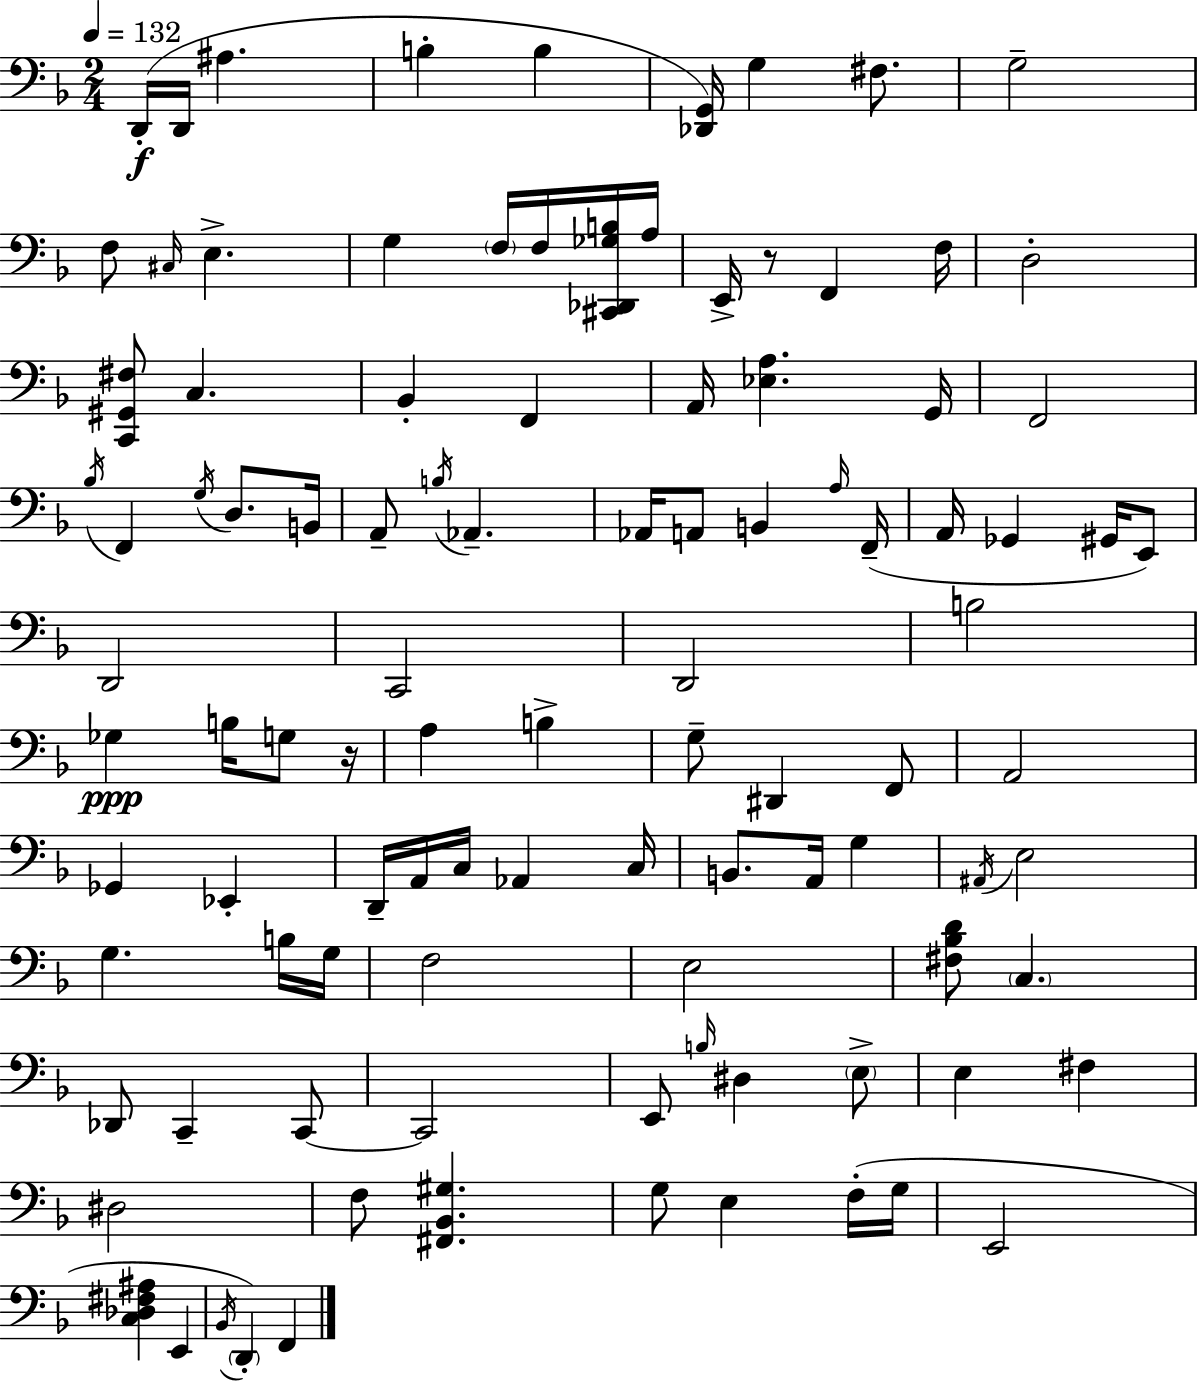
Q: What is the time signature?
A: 2/4